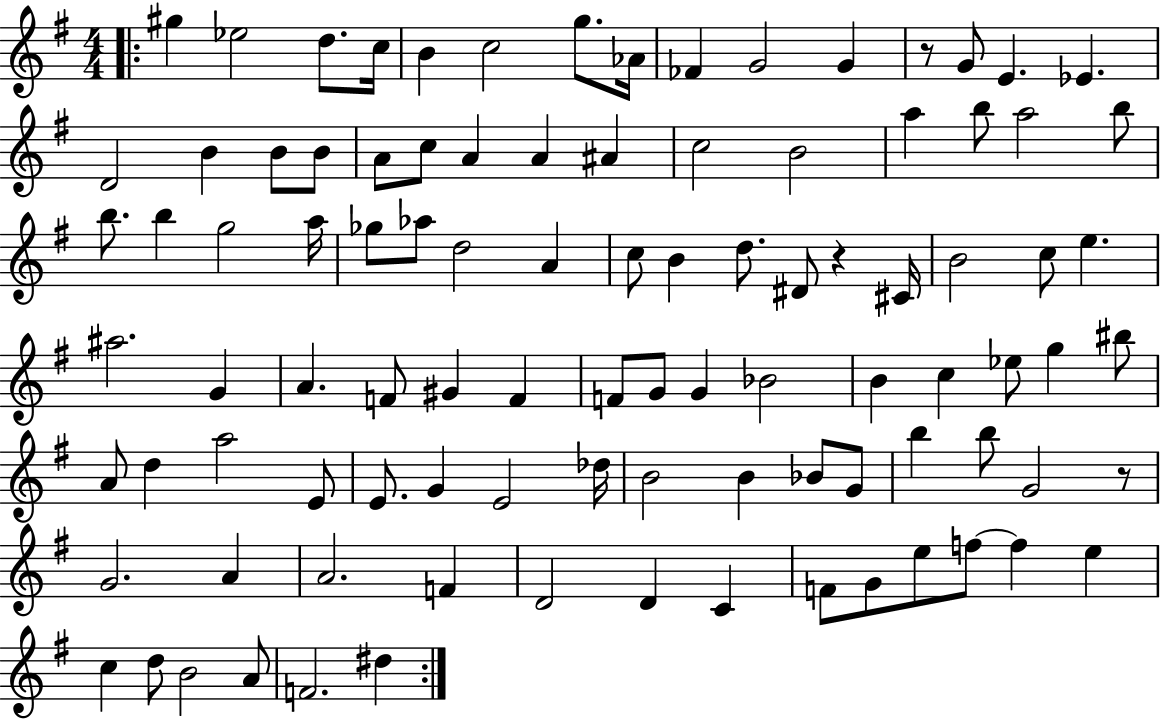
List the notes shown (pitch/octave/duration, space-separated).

G#5/q Eb5/h D5/e. C5/s B4/q C5/h G5/e. Ab4/s Fb4/q G4/h G4/q R/e G4/e E4/q. Eb4/q. D4/h B4/q B4/e B4/e A4/e C5/e A4/q A4/q A#4/q C5/h B4/h A5/q B5/e A5/h B5/e B5/e. B5/q G5/h A5/s Gb5/e Ab5/e D5/h A4/q C5/e B4/q D5/e. D#4/e R/q C#4/s B4/h C5/e E5/q. A#5/h. G4/q A4/q. F4/e G#4/q F4/q F4/e G4/e G4/q Bb4/h B4/q C5/q Eb5/e G5/q B#5/e A4/e D5/q A5/h E4/e E4/e. G4/q E4/h Db5/s B4/h B4/q Bb4/e G4/e B5/q B5/e G4/h R/e G4/h. A4/q A4/h. F4/q D4/h D4/q C4/q F4/e G4/e E5/e F5/e F5/q E5/q C5/q D5/e B4/h A4/e F4/h. D#5/q